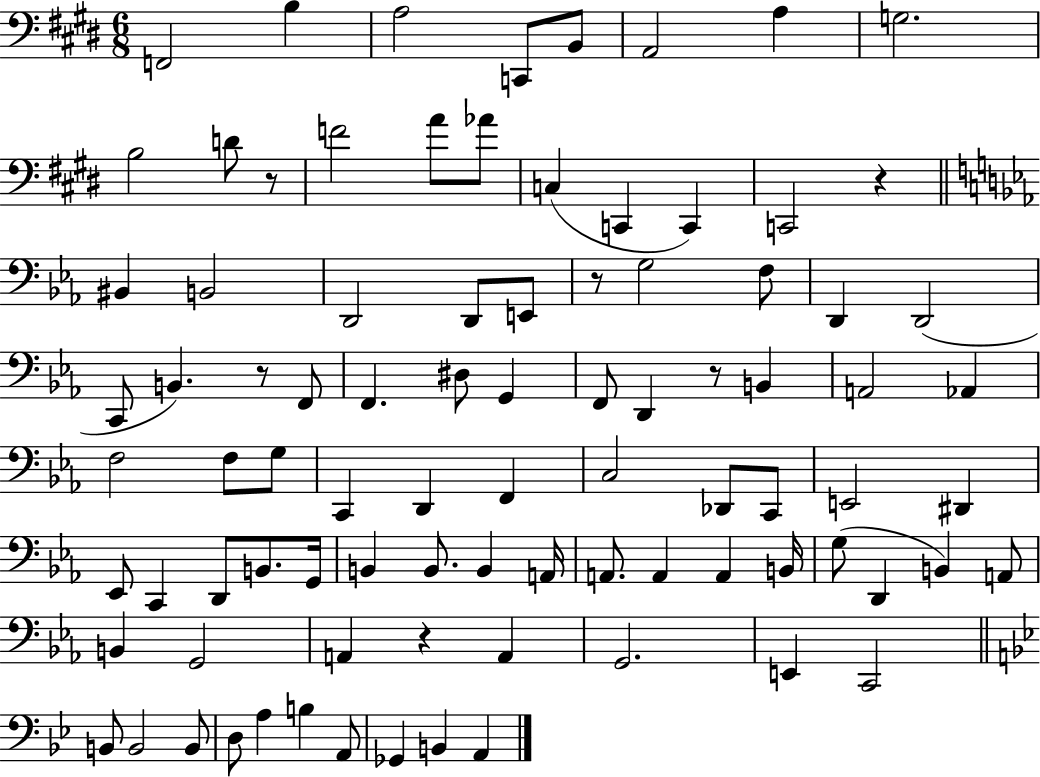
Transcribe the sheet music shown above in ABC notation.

X:1
T:
M:6/8
L:1/8
K:E clef=bass
=F,,4 B,2 | A,4 =C,, B,, | A,,4 A,2 | =G,6 |
B,4 =D z | =F4 A _A | (=C,2 =C,,2 =C,,2) | =C,,4 z2 ||
K:Eb clef=bass
^B,,2 =B,,4 | D,,4 D,, =E,, | z G,4 F, | D,,2 (D,,4 |
C,, =B,,3) z F,, | F,,3 ^D, G,,2 | F,, D,,2 z =B,,2 | =A,,4 _A,,2 |
F,4 F, G, | C,,2 D,,2 F,,2 | C,4 _D,, C,, | =E,,4 ^D,,2 |
E,, C,,2 D,, =B,,3/2 G,,/2 | =B,,2 =B,,3/2 =B,,2 =A,,/2 | =A,,3/2 =A,,2 =A,,2 =B,,/2 | (G, D,,2 =B,,2) =A,, |
=B,,2 G,,4 | =A,,2 z2 =A,,2 | G,,6 | =E,,2 C,,4 ||
K:Gm clef=bass
=B,, =B,,4 =B,, | D, A,2 =B,2 A,, | _G,,2 =B,,2 A,,2 |]